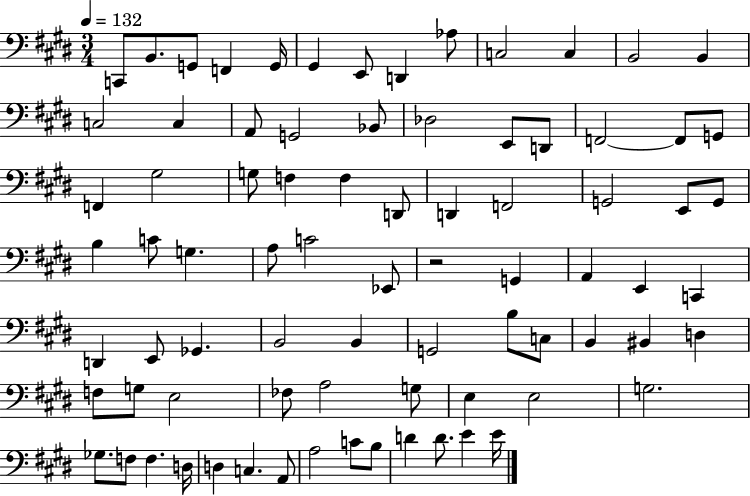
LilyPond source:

{
  \clef bass
  \numericTimeSignature
  \time 3/4
  \key e \major
  \tempo 4 = 132
  c,8 b,8. g,8 f,4 g,16 | gis,4 e,8 d,4 aes8 | c2 c4 | b,2 b,4 | \break c2 c4 | a,8 g,2 bes,8 | des2 e,8 d,8 | f,2~ f,8 g,8 | \break f,4 gis2 | g8 f4 f4 d,8 | d,4 f,2 | g,2 e,8 g,8 | \break b4 c'8 g4. | a8 c'2 ees,8 | r2 g,4 | a,4 e,4 c,4 | \break d,4 e,8 ges,4. | b,2 b,4 | g,2 b8 c8 | b,4 bis,4 d4 | \break f8 g8 e2 | fes8 a2 g8 | e4 e2 | g2. | \break ges8. f8 f4. d16 | d4 c4. a,8 | a2 c'8 b8 | d'4 d'8. e'4 e'16 | \break \bar "|."
}